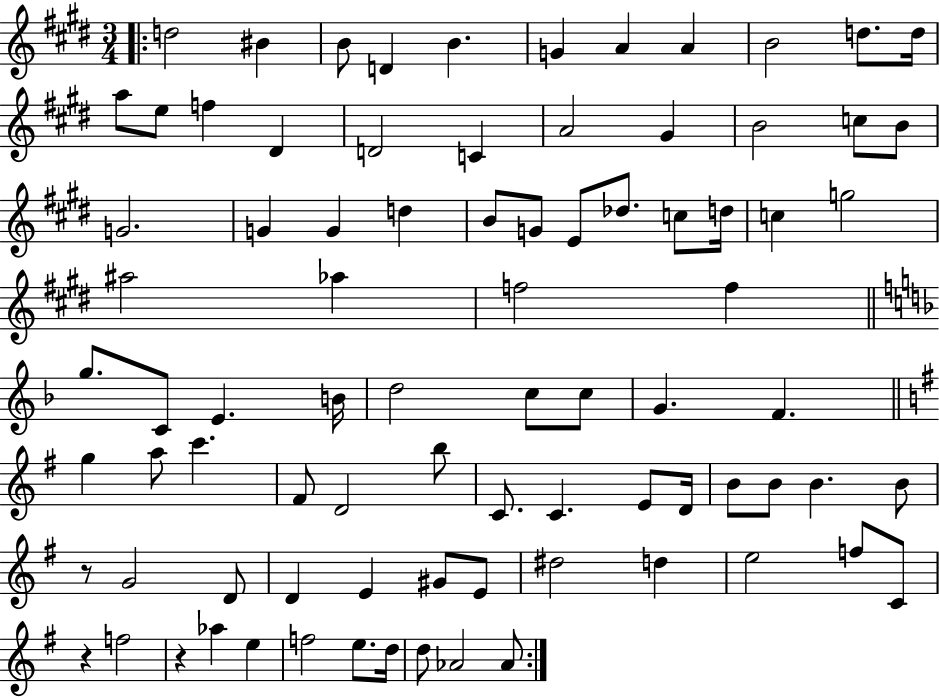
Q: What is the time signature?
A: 3/4